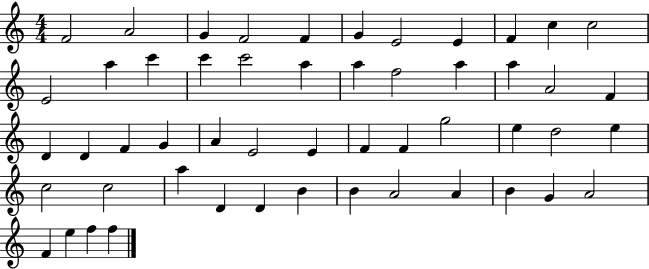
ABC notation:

X:1
T:
M:4/4
L:1/8
K:C
F4 A4 | G2 F4 F2 | G2 E4 E2 | F2 c2 c4 |
E4 a2 c'2 | c'2 c'4 a2 | a2 f4 a2 | a2 A4 F2 |
D2 D2 F2 G2 | A2 E4 E2 | F2 F2 g4 | e2 d4 e2 |
c4 c4 | a2 D2 D2 B2 | B2 A4 A2 | B2 G2 A4 |
F2 e2 f2 f2 |]